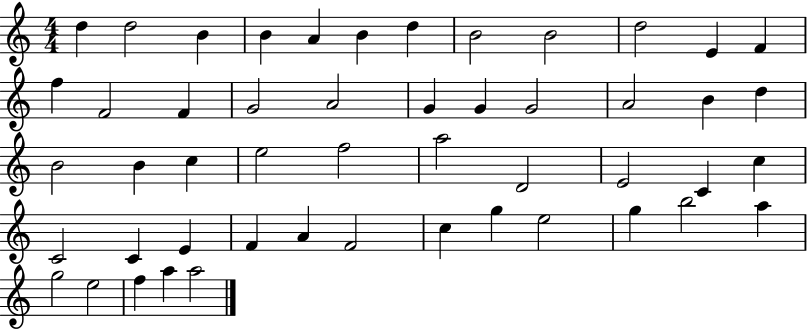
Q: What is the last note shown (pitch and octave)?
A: A5